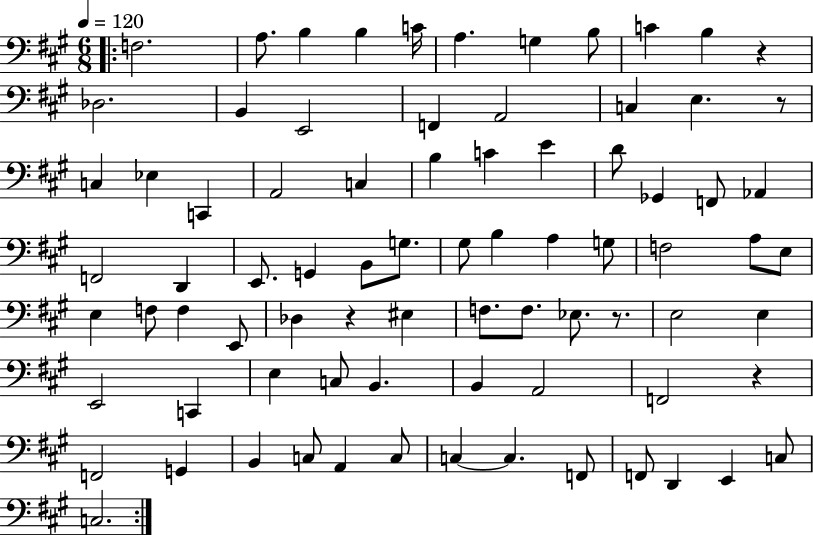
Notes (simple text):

F3/h. A3/e. B3/q B3/q C4/s A3/q. G3/q B3/e C4/q B3/q R/q Db3/h. B2/q E2/h F2/q A2/h C3/q E3/q. R/e C3/q Eb3/q C2/q A2/h C3/q B3/q C4/q E4/q D4/e Gb2/q F2/e Ab2/q F2/h D2/q E2/e. G2/q B2/e G3/e. G#3/e B3/q A3/q G3/e F3/h A3/e E3/e E3/q F3/e F3/q E2/e Db3/q R/q E#3/q F3/e. F3/e. Eb3/e. R/e. E3/h E3/q E2/h C2/q E3/q C3/e B2/q. B2/q A2/h F2/h R/q F2/h G2/q B2/q C3/e A2/q C3/e C3/q C3/q. F2/e F2/e D2/q E2/q C3/e C3/h.